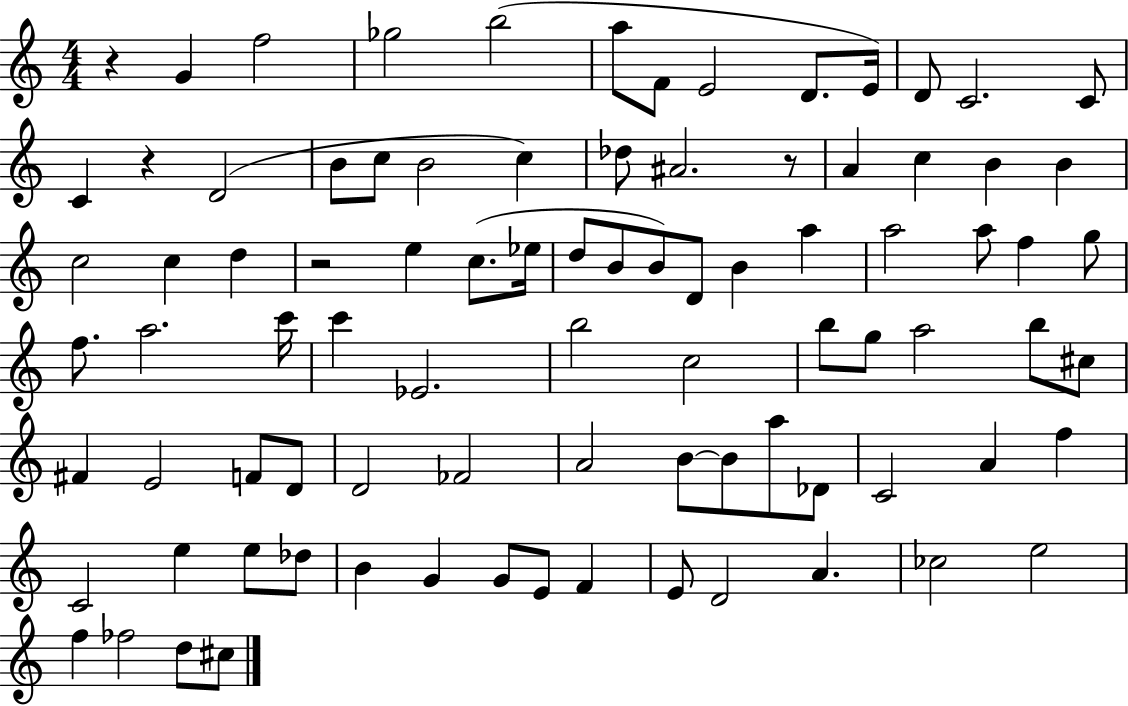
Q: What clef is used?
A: treble